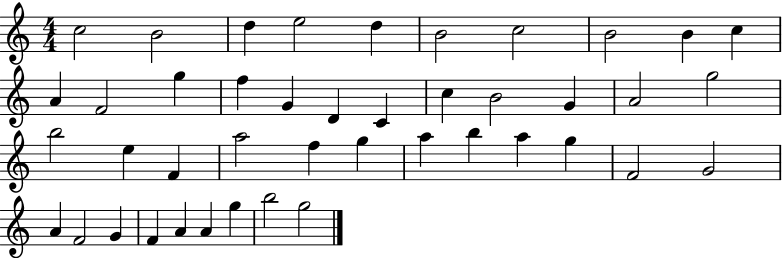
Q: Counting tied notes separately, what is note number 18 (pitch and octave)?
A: C5